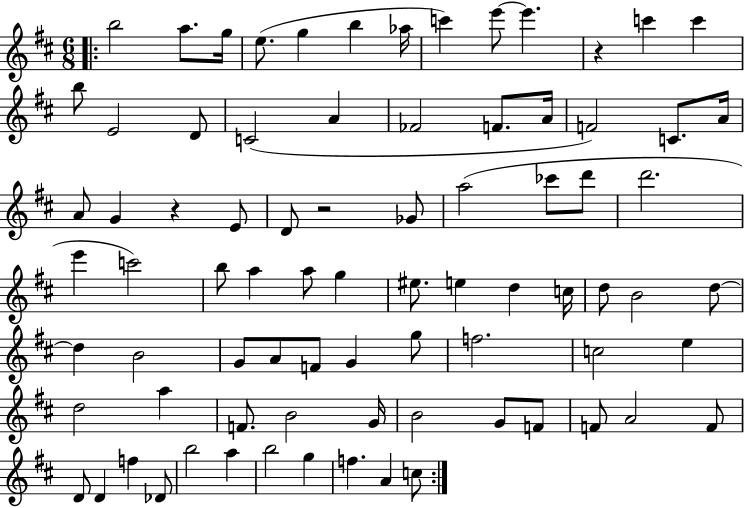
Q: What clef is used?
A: treble